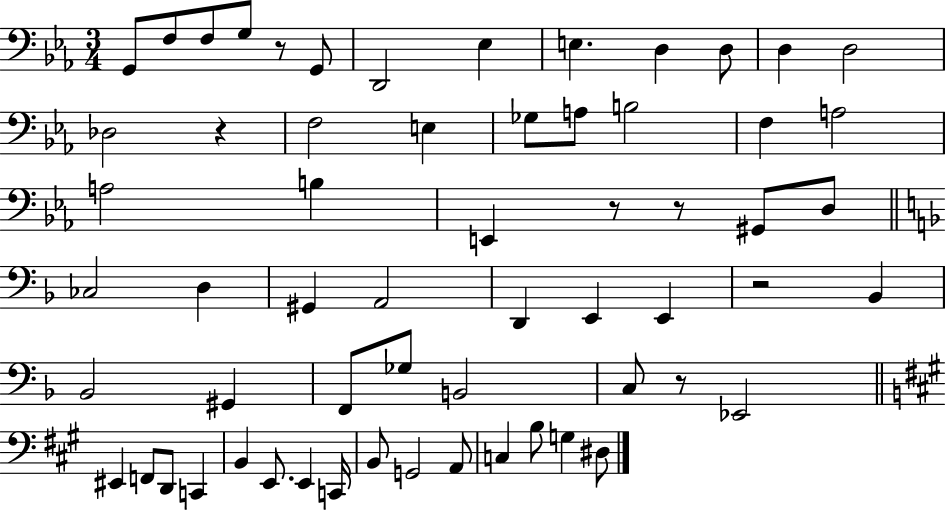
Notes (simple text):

G2/e F3/e F3/e G3/e R/e G2/e D2/h Eb3/q E3/q. D3/q D3/e D3/q D3/h Db3/h R/q F3/h E3/q Gb3/e A3/e B3/h F3/q A3/h A3/h B3/q E2/q R/e R/e G#2/e D3/e Cb3/h D3/q G#2/q A2/h D2/q E2/q E2/q R/h Bb2/q Bb2/h G#2/q F2/e Gb3/e B2/h C3/e R/e Eb2/h E#2/q F2/e D2/e C2/q B2/q E2/e. E2/q C2/s B2/e G2/h A2/e C3/q B3/e G3/q D#3/e